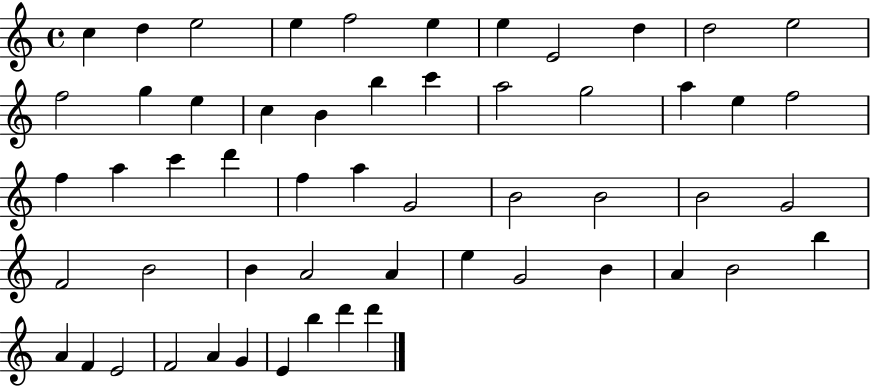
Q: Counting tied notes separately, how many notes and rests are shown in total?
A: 55